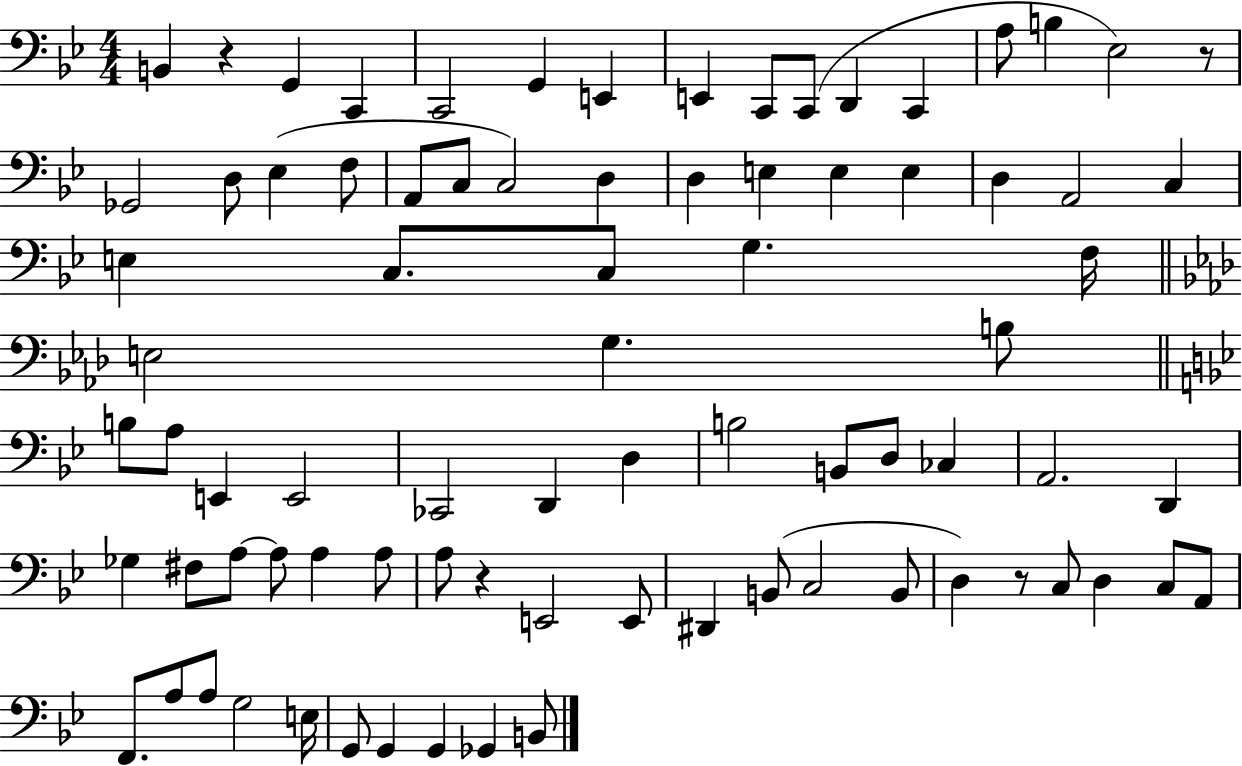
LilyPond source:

{
  \clef bass
  \numericTimeSignature
  \time 4/4
  \key bes \major
  b,4 r4 g,4 c,4 | c,2 g,4 e,4 | e,4 c,8 c,8( d,4 c,4 | a8 b4 ees2) r8 | \break ges,2 d8 ees4( f8 | a,8 c8 c2) d4 | d4 e4 e4 e4 | d4 a,2 c4 | \break e4 c8. c8 g4. f16 | \bar "||" \break \key aes \major e2 g4. b8 | \bar "||" \break \key bes \major b8 a8 e,4 e,2 | ces,2 d,4 d4 | b2 b,8 d8 ces4 | a,2. d,4 | \break ges4 fis8 a8~ a8 a4 a8 | a8 r4 e,2 e,8 | dis,4 b,8( c2 b,8 | d4) r8 c8 d4 c8 a,8 | \break f,8. a8 a8 g2 e16 | g,8 g,4 g,4 ges,4 b,8 | \bar "|."
}